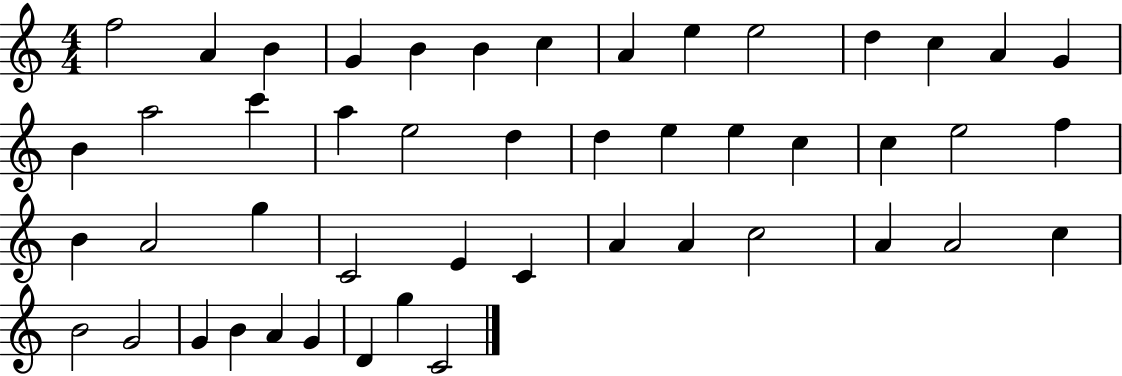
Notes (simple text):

F5/h A4/q B4/q G4/q B4/q B4/q C5/q A4/q E5/q E5/h D5/q C5/q A4/q G4/q B4/q A5/h C6/q A5/q E5/h D5/q D5/q E5/q E5/q C5/q C5/q E5/h F5/q B4/q A4/h G5/q C4/h E4/q C4/q A4/q A4/q C5/h A4/q A4/h C5/q B4/h G4/h G4/q B4/q A4/q G4/q D4/q G5/q C4/h